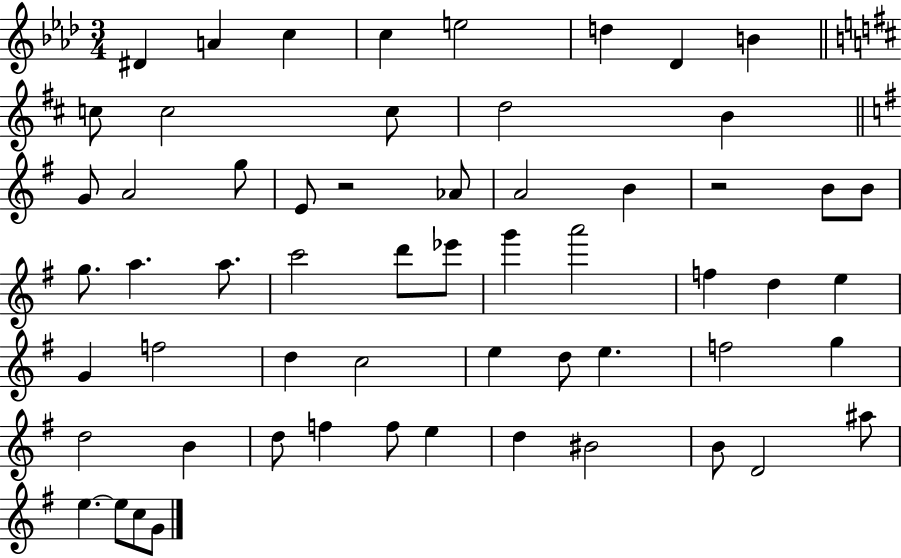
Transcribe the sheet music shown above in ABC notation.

X:1
T:
M:3/4
L:1/8
K:Ab
^D2 =A2 c2 | c2 =e4 | =d2 _D2 =B2 ||
K:D
=c =c4 =c | d4 B2 ||
K:G
G A4 g | E z4 _A | A4 B2 | z4 B B |
g3/2 a3 a3/2 | c'4 d' _e' | g'2 a'4 | =f2 d2 e2 |
G2 =f4 | d2 c4 | e2 d e3 | =f4 g2 |
d4 B2 | d =f2 =f e2 | d2 ^B4 | B D4 ^a |
e3- e c G |]